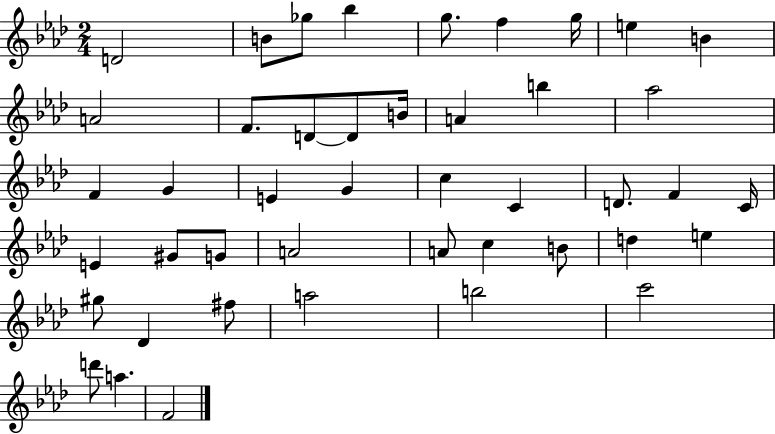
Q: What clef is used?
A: treble